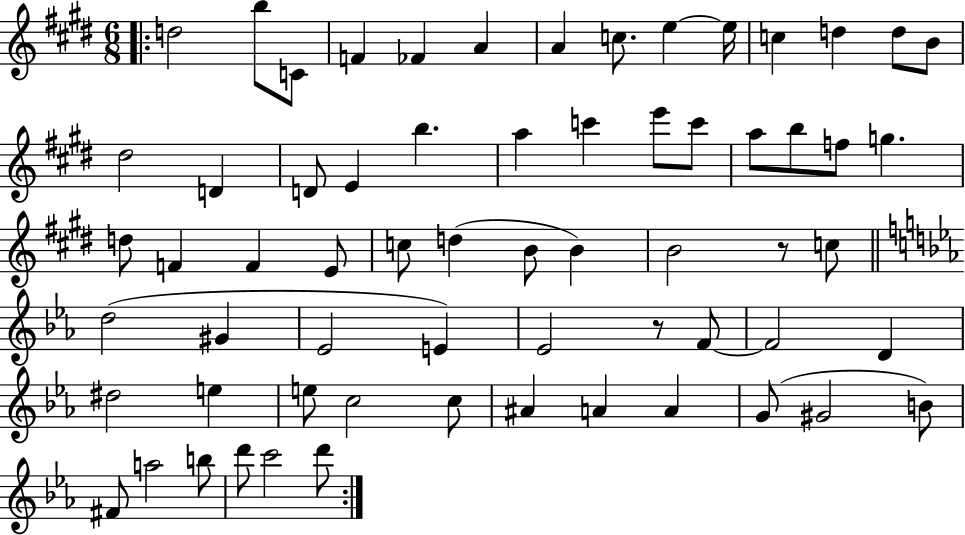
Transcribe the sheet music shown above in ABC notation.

X:1
T:
M:6/8
L:1/8
K:E
|: =d4 b =C | =F2 _F2 A2 | A2 =c3/2 e2- e/2 | =c2 =d2 =d B |
d4 =D2 | =D E2 b3 | a2 =c'2 e' =c' | a b =f =g3 |
=d =F2 =F2 E | =c (=d2 B B2) | B4 z =c ||
K:Eb
(d4 ^G2 | E4 =E2) | E4 z F- | F4 D2 |
^d4 =e2 | =e c4 c | ^A2 =A2 =A2 | (G ^G4 =B) |
^F =a4 =b | d' c'4 d' :|